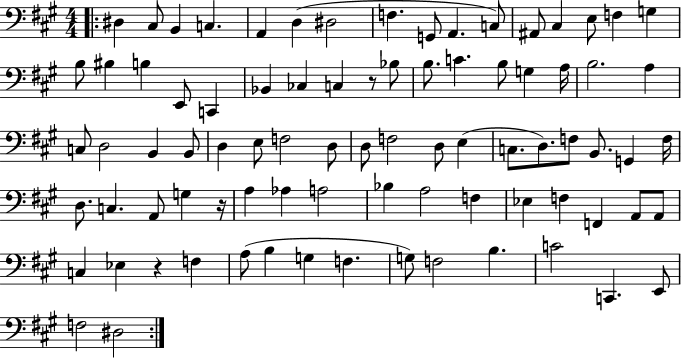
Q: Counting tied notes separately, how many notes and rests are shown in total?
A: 83